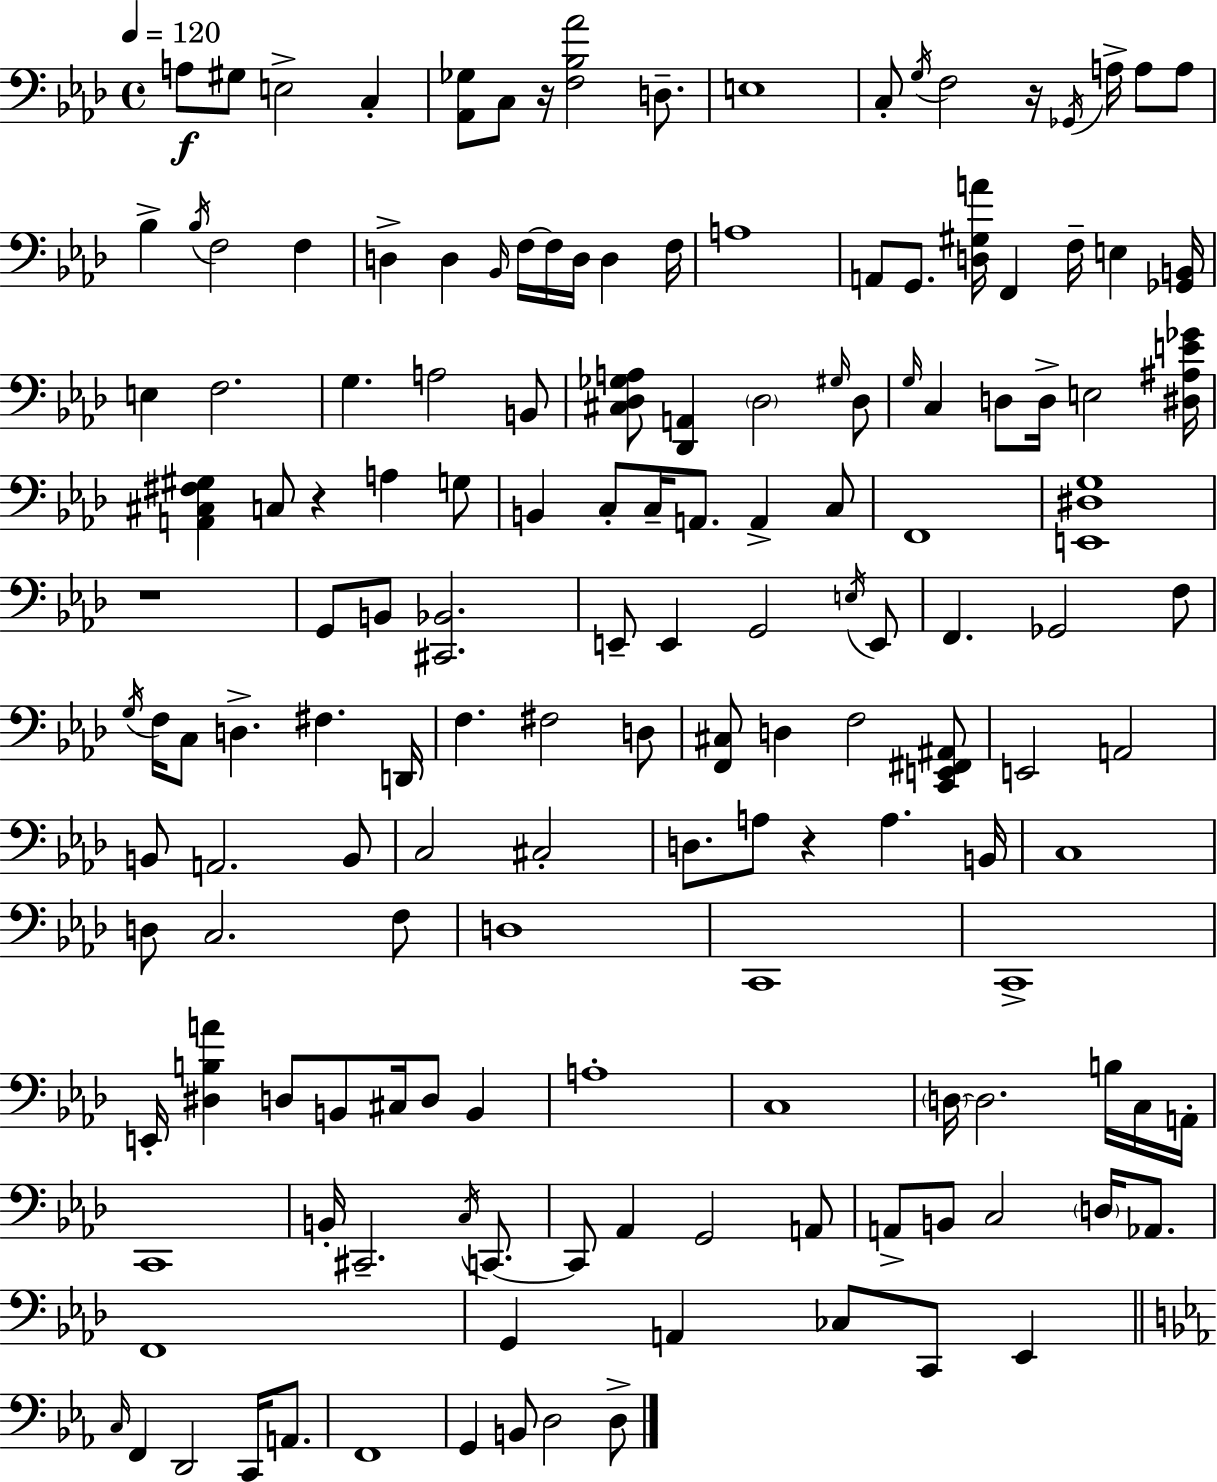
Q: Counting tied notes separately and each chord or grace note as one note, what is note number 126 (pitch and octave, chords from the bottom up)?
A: C2